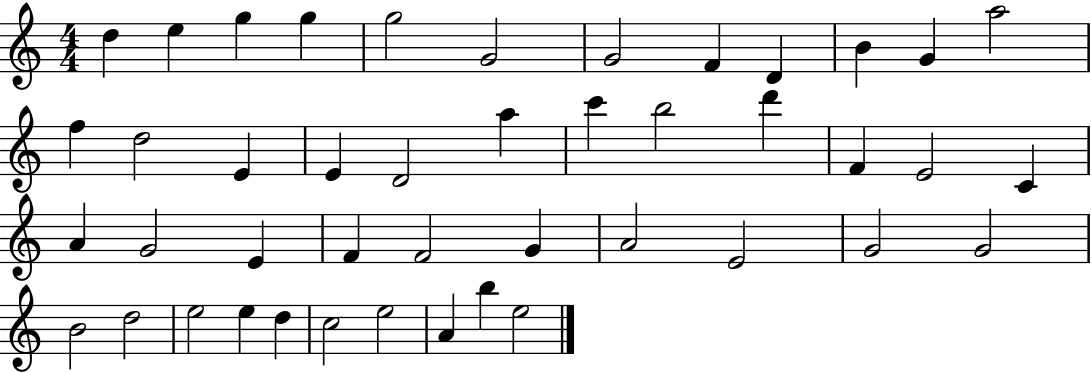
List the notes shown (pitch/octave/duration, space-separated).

D5/q E5/q G5/q G5/q G5/h G4/h G4/h F4/q D4/q B4/q G4/q A5/h F5/q D5/h E4/q E4/q D4/h A5/q C6/q B5/h D6/q F4/q E4/h C4/q A4/q G4/h E4/q F4/q F4/h G4/q A4/h E4/h G4/h G4/h B4/h D5/h E5/h E5/q D5/q C5/h E5/h A4/q B5/q E5/h